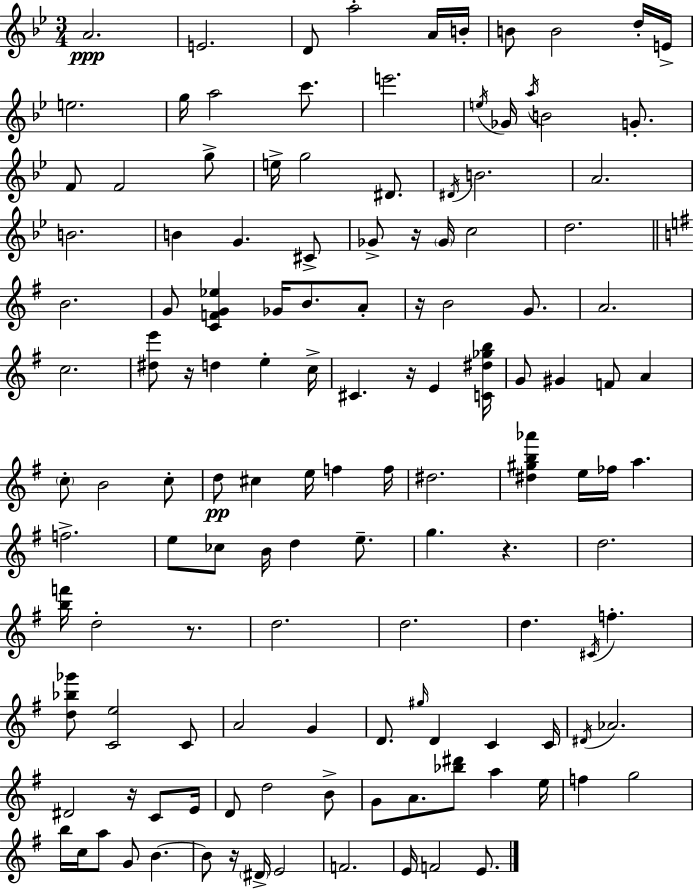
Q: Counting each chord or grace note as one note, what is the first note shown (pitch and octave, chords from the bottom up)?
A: A4